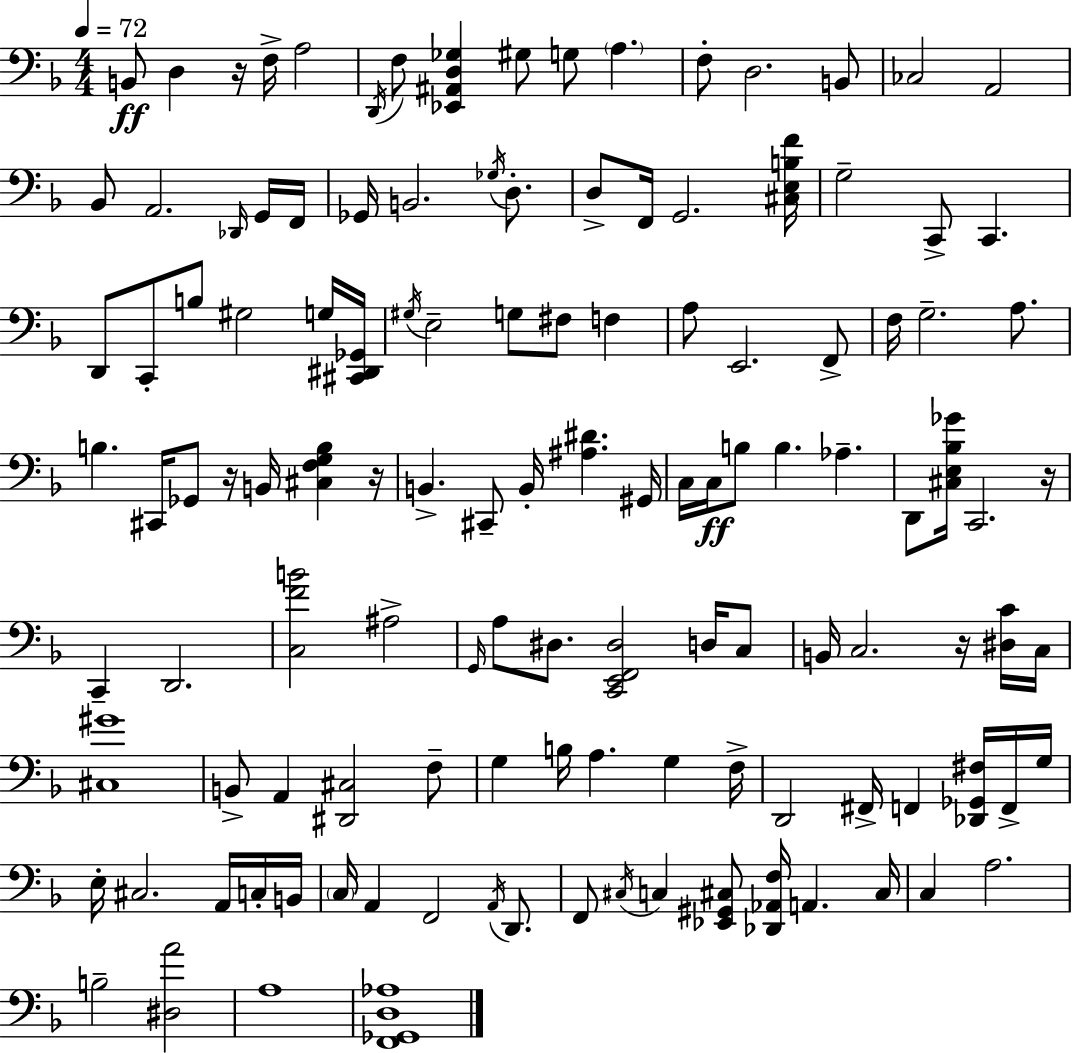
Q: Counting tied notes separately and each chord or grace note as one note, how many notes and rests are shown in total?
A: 124